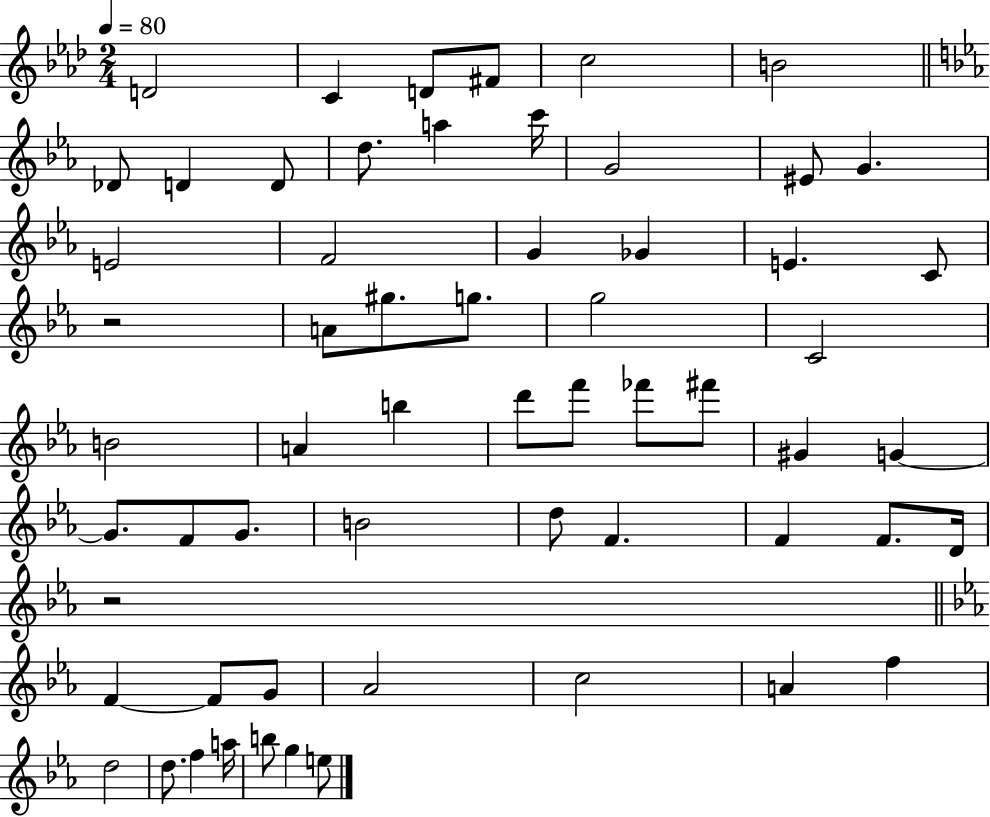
{
  \clef treble
  \numericTimeSignature
  \time 2/4
  \key aes \major
  \tempo 4 = 80
  d'2 | c'4 d'8 fis'8 | c''2 | b'2 | \break \bar "||" \break \key ees \major des'8 d'4 d'8 | d''8. a''4 c'''16 | g'2 | eis'8 g'4. | \break e'2 | f'2 | g'4 ges'4 | e'4. c'8 | \break r2 | a'8 gis''8. g''8. | g''2 | c'2 | \break b'2 | a'4 b''4 | d'''8 f'''8 fes'''8 fis'''8 | gis'4 g'4~ | \break g'8. f'8 g'8. | b'2 | d''8 f'4. | f'4 f'8. d'16 | \break r2 | \bar "||" \break \key ees \major f'4~ f'8 g'8 | aes'2 | c''2 | a'4 f''4 | \break d''2 | d''8. f''4 a''16 | b''8 g''4 e''8 | \bar "|."
}